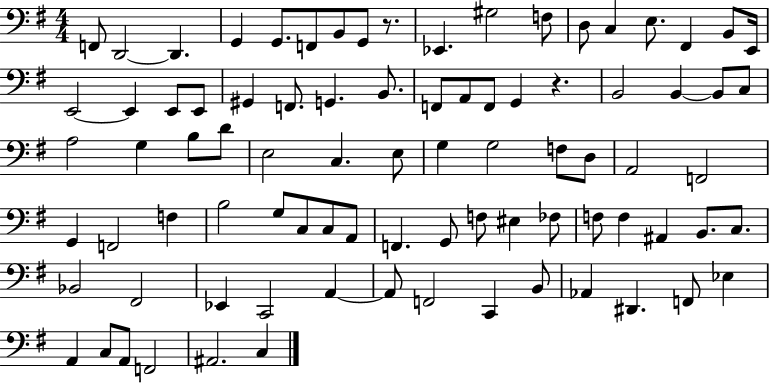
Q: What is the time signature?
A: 4/4